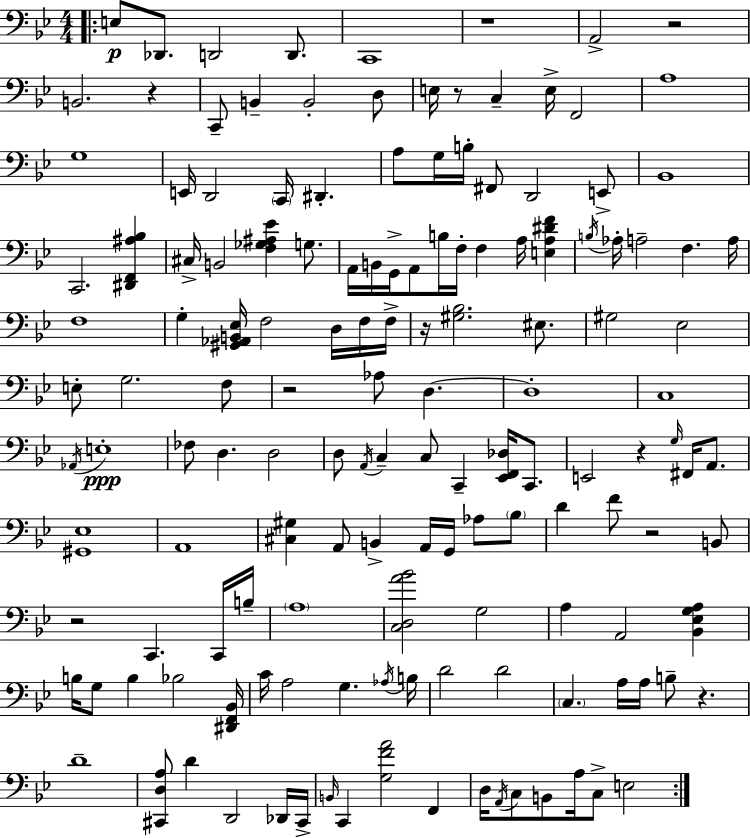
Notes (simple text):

E3/e Db2/e. D2/h D2/e. C2/w R/w A2/h R/h B2/h. R/q C2/e B2/q B2/h D3/e E3/s R/e C3/q E3/s F2/h A3/w G3/w E2/s D2/h C2/s D#2/q. A3/e G3/s B3/s F#2/e D2/h E2/e Bb2/w C2/h. [D#2,F2,A#3,Bb3]/q C#3/s B2/h [F3,Gb3,A#3,Eb4]/q G3/e. A2/s B2/s G2/s A2/e B3/s F3/s F3/q A3/s [E3,A3,D#4,F4]/q {B3/s} Ab3/s A3/h F3/q. A3/s F3/w G3/q [G#2,Ab2,B2,Eb3]/s F3/h D3/s F3/s F3/s R/s [G#3,Bb3]/h. E#3/e. G#3/h Eb3/h E3/e G3/h. F3/e R/h Ab3/e D3/q. D3/w C3/w {Ab2/s} E3/w Fb3/e D3/q. D3/h D3/e {A2/s} C3/q C3/e C2/q [Eb2,F2,Db3]/s C2/e. E2/h R/q {G3/s} F#2/s A2/e. [G#2,Eb3]/w A2/w [C#3,G#3]/q A2/e B2/q A2/s G2/s Ab3/e Bb3/e D4/q F4/e R/h B2/e R/h C2/q. C2/s B3/s A3/w [C3,D3,A4,Bb4]/h G3/h A3/q A2/h [Bb2,Eb3,G3,A3]/q B3/s G3/e B3/q Bb3/h [D#2,F2,Bb2]/s C4/s A3/h G3/q. {Ab3/s} B3/s D4/h D4/h C3/q. A3/s A3/s B3/e R/q. D4/w [C#2,D3,A3]/e D4/q D2/h Db2/s C#2/s {B2/s} C2/q [G3,F4,A4]/h F2/q D3/s {A2/s} C3/e B2/e A3/s C3/e E3/h